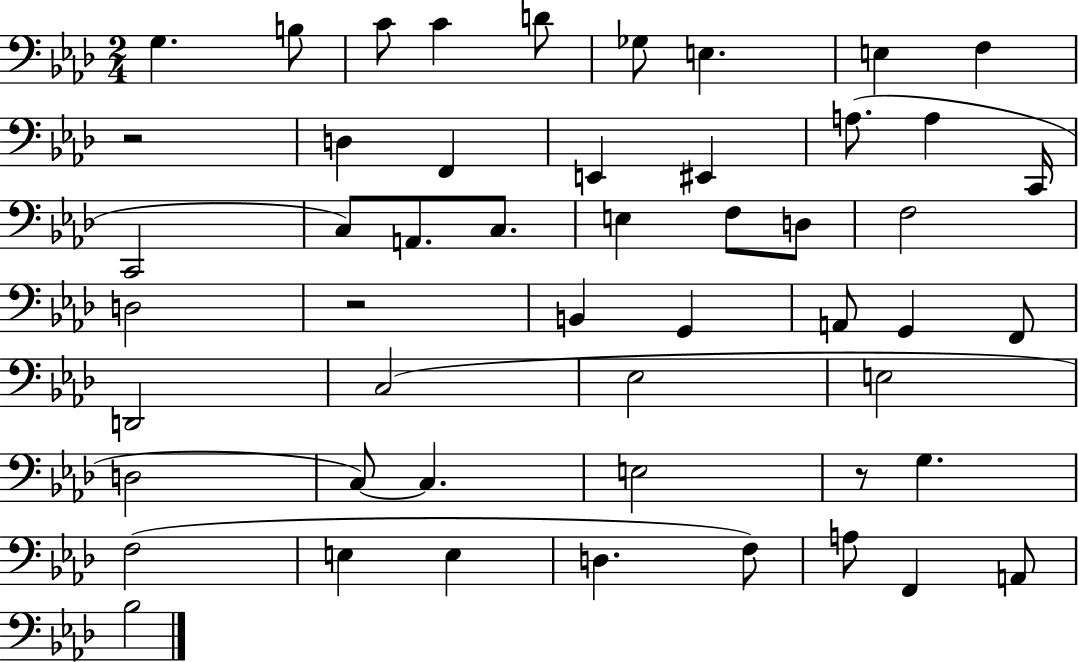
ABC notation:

X:1
T:
M:2/4
L:1/8
K:Ab clef=bass
G,3 =B, | C C2 =D | _G, =E,3 | =E,2 F,2 |
z4 | =D,2 F,,2 | =E,,2 ^E,,2 | (=A,3/2 =A,2 C,,/2 |
C,,4 | C,) =A,,3/2 C,3/2 | =E,2 F, =D, | F,4 |
=D,4 | z4 | =B,,2 G,,2 | =A,, G,,2 F,, |
=D,,4 | (C,4 | E,4 | =E,4 |
=D,4 | C,-) C,3 | =E,4 | z G,3 |
(F,4 | =E,2 =E,2 | =D,3 F,) | =A, F,,2 =A,, |
B,4 |]